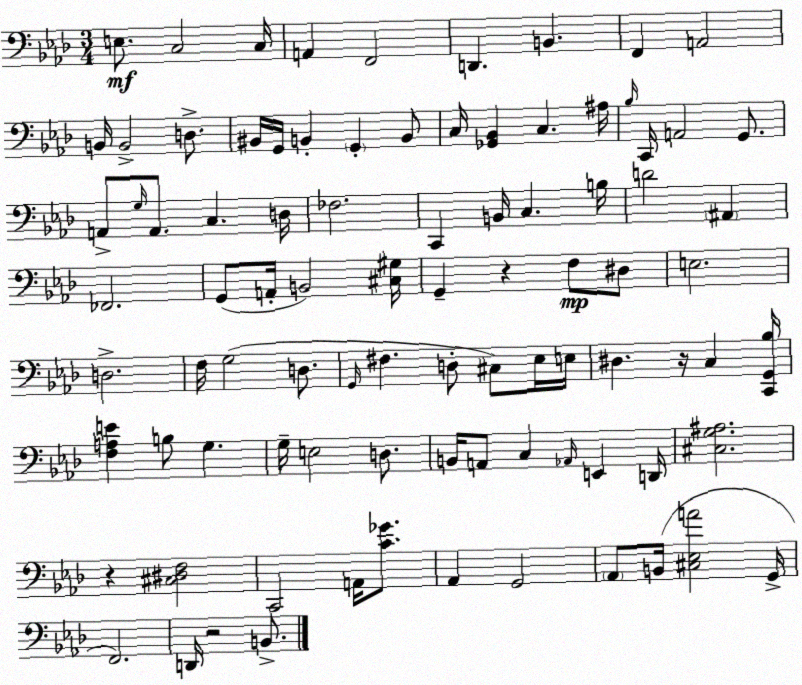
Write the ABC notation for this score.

X:1
T:
M:3/4
L:1/8
K:Ab clef=bass
!mf!=E,3/2 C,4 C,/2 | =A,,2 F,,4 | =D,,3 =B,,3 | F,,2 =A,,4 |
=B,,/2 !accent!=B,,4 !accent!=D,3/2 | ^B,,/2 G,,/2 .=B,,2 .G,,2 =B,, | C,/2 [_G,,B,,]2 C,3 ^A,/2 | {B,/2} C,,/2 =A,,4 G,,3/2 |
!accent!=A,, {G,/2} =A,,3/2 C,3 =D,/2 | _F,6 | C,,2 =B,,/2 C,3 =B,/2 | =D4 ^A,,2 |
_F,,6 | (G,, .=A,,/2 =B,,4) [^C,^G,]/2 | !tenuto!G,,2 z2 !mp!F, ^D, | =E,6 |
!accent!=D,6 | F,/2 (G,4 =D,3/2 | {G,,/2} ^F,3 .=D, ^C,) E,/2 =E,/2 | ^D,3 z/2 C,2 [C,,G,,B,]/2 |
[F,=A,=E]2 =B, G,3 | !tenuto!G,/2 =E,4 =D,3/2 | =B,,/2 =A,, C,2 {_A,,/2} =E,,2 =D,,/2 | [^C,G,^A,]6 |
z2 [^C,^D,F,]4 | C,,4 =A,,/2 [C_G]3/2 | A,,2 G,,4 | A,, (=B,,/2 [^C,E,=A]4 !accent!G,,/2 |
F,,6) | =D,,/2 z4 !accent!=B,,3/2 |]